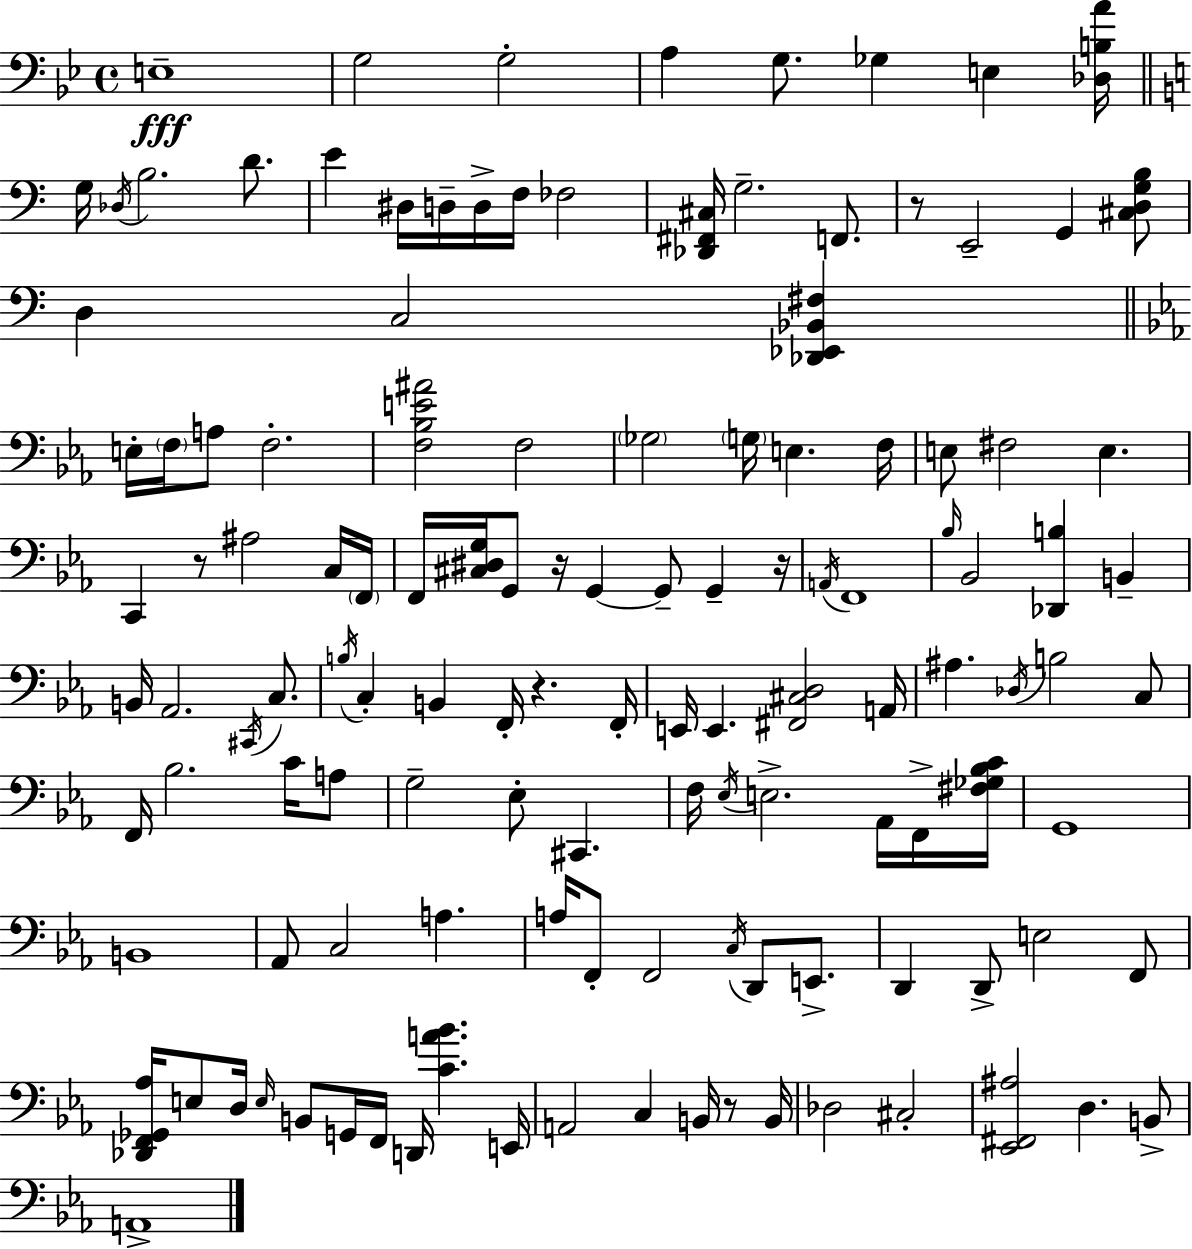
E3/w G3/h G3/h A3/q G3/e. Gb3/q E3/q [Db3,B3,A4]/s G3/s {Db3/s} B3/h. D4/e. E4/q D#3/s D3/s D3/s F3/s Fb3/h [Db2,F#2,C#3]/s G3/h. F2/e. R/e E2/h G2/q [C#3,D3,G3,B3]/e D3/q C3/h [Db2,Eb2,Bb2,F#3]/q E3/s F3/s A3/e F3/h. [F3,Bb3,E4,A#4]/h F3/h Gb3/h G3/s E3/q. F3/s E3/e F#3/h E3/q. C2/q R/e A#3/h C3/s F2/s F2/s [C#3,D#3,G3]/s G2/e R/s G2/q G2/e G2/q R/s {A2/s} F2/w {Bb3/s} Bb2/h [Db2,B3]/q B2/q B2/s Ab2/h. {C#2/s} C3/e. {B3/s} C3/q B2/q F2/s R/q. F2/s E2/s E2/q. [F#2,C#3,D3]/h A2/s A#3/q. {Db3/s} B3/h C3/e F2/s Bb3/h. C4/s A3/e G3/h Eb3/e C#2/q. F3/s {Eb3/s} E3/h. Ab2/s F2/s [F#3,Gb3,Bb3,C4]/s G2/w B2/w Ab2/e C3/h A3/q. A3/s F2/e F2/h {C3/s} D2/e E2/e. D2/q D2/e E3/h F2/e [Db2,F2,Gb2,Ab3]/s E3/e D3/s {E3/s} B2/e G2/s F2/s D2/s [C4,A4,Bb4]/q. E2/s A2/h C3/q B2/s R/e B2/s Db3/h C#3/h [Eb2,F#2,A#3]/h D3/q. B2/e A2/w